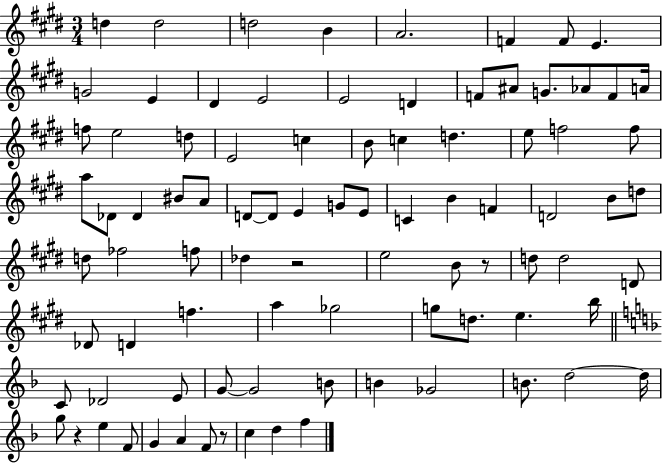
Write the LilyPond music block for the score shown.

{
  \clef treble
  \numericTimeSignature
  \time 3/4
  \key e \major
  d''4 d''2 | d''2 b'4 | a'2. | f'4 f'8 e'4. | \break g'2 e'4 | dis'4 e'2 | e'2 d'4 | f'8 ais'8 g'8. aes'8 f'8 a'16 | \break f''8 e''2 d''8 | e'2 c''4 | b'8 c''4 d''4. | e''8 f''2 f''8 | \break a''8 des'8 des'4 bis'8 a'8 | d'8~ d'8 e'4 g'8 e'8 | c'4 b'4 f'4 | d'2 b'8 d''8 | \break d''8 fes''2 f''8 | des''4 r2 | e''2 b'8 r8 | d''8 d''2 d'8 | \break des'8 d'4 f''4. | a''4 ges''2 | g''8 d''8. e''4. b''16 | \bar "||" \break \key d \minor c'8 des'2 e'8 | g'8~ g'2 b'8 | b'4 ges'2 | b'8. d''2~ d''16 | \break g''8 r4 e''4 f'8 | g'4 a'4 f'8 r8 | c''4 d''4 f''4 | \bar "|."
}